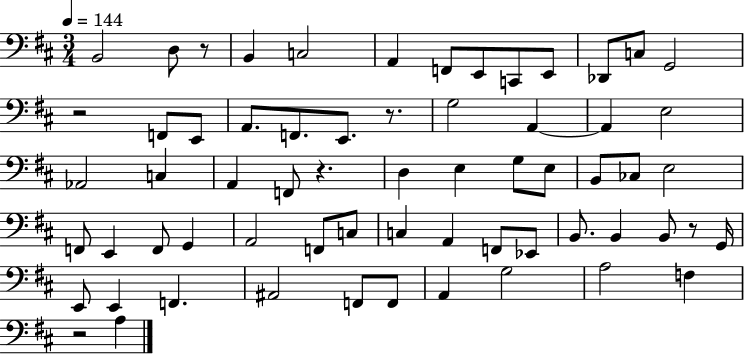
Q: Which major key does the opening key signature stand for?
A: D major